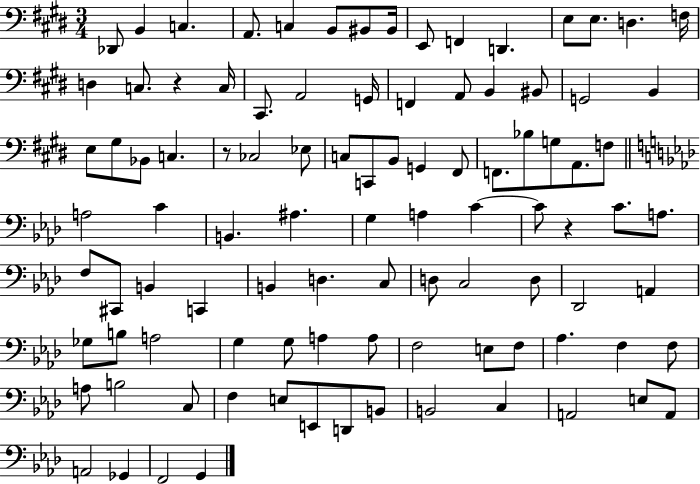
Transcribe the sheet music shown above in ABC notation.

X:1
T:
M:3/4
L:1/8
K:E clef=bass
_D,, B,,2 =C,3 | A,,3/2 =C,2 B,, ^B,, ^B,,/2 | E,, =F,,2 =D,,3 | E, E,3/2 =D,3 =F,/2 |
=D,2 =C,3/2 z2 =C,/2 | C,,3/2 A,,4 =G,,/2 | =F,,2 A,, B,,2 ^B,, | =G,,4 B,,2 |
E, G, _B,, =C,3 | z _C,4 _E, | =C, =C,, B,, =G,,2 F,, | =F,,3/2 _B, =G, A,,3/2 =F, ||
K:Ab clef=bass
=A,4 C2 | =B,,3 ^A,3 | G,2 =A,2 C2- | C z2 C3/2 =A,3/2 |
F, ^C,, =B,,2 =C,,2 | =B,,2 =D,3 C, | =D, C,4 =D, | D,,4 =A,,2 |
_G, =B, =A,4 | G,2 G, =A,2 =A, | F,4 =E, F, | A,3 F,2 F, |
=A, =B,4 C, | F,2 =E, =E,, =D,, =B,, | =B,,4 C,2 | =A,,4 =E, =A,, |
=A,,4 _G,,2 | F,,4 G,,2 |]